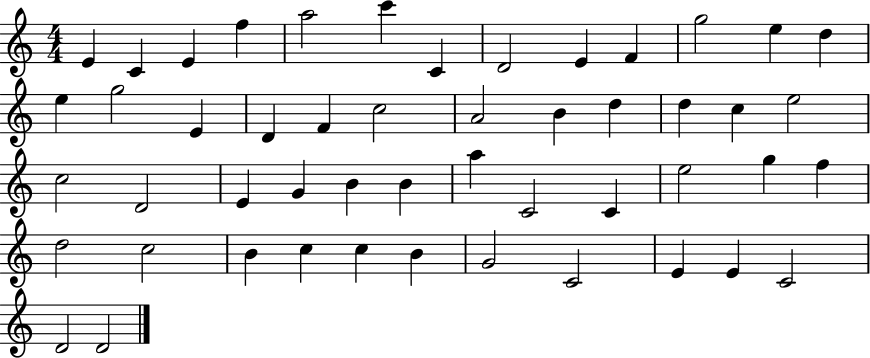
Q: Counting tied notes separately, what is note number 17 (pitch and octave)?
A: D4